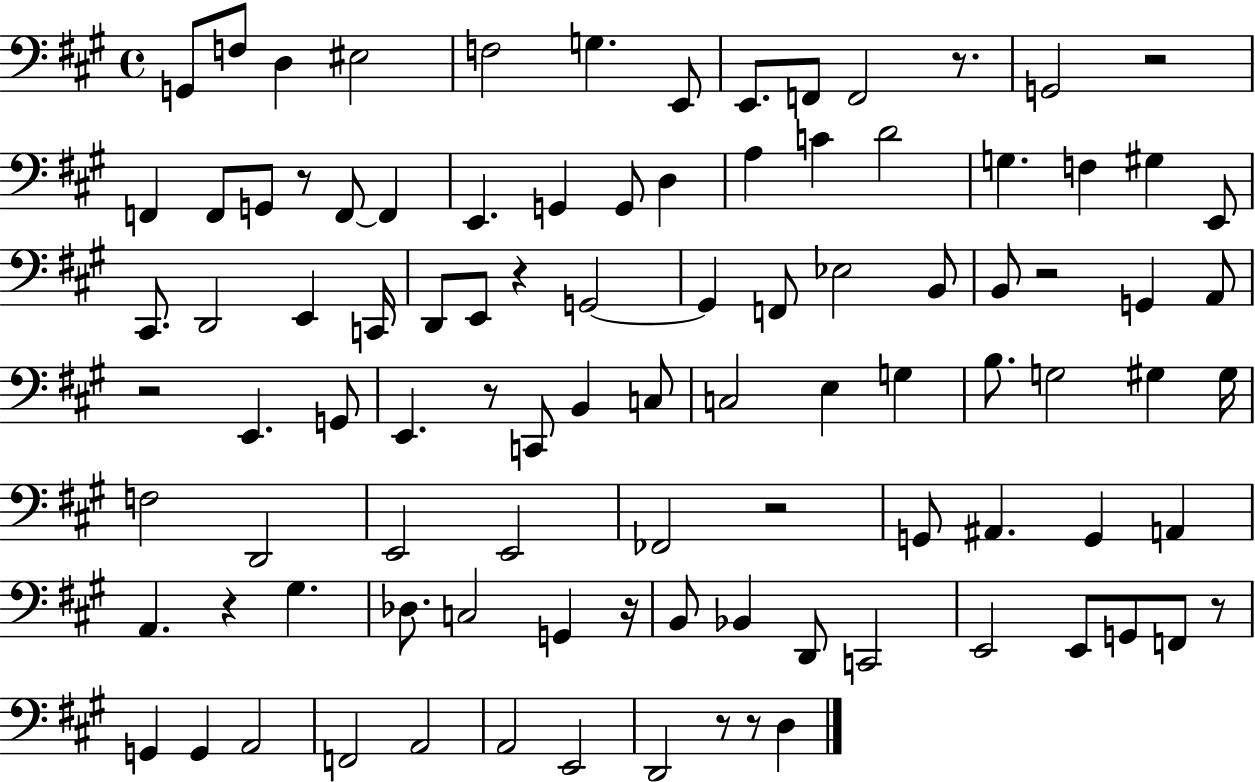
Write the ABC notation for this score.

X:1
T:
M:C
L:1/8
K:A clef=bass
=G,, =F, D,2 ^E,4 | =F,4 =G,3 E,, | E,,3/2 =F,, =F,,4 z3/2 | =G,,4 z4 |
=F,,2 =F,, =G,, z =F,,- =F,,2 | E,,3 =G,,2 =G,, D,2 | A,2 =C2 D4 | =G,3 =F,2 ^G,2 E,, |
C,,3/2 D,,4 E,,2 =C,,/2 | D,, E,, z2 =G,,4- | =G,,2 =F,, _E,4 B,, | B,, z4 =G,,2 A,, |
z4 E,,3 =G,, | E,,3 z =C,, B,,2 =C, | =C,4 E,2 =G,2 | B,3/2 =G,4 ^G,2 ^G,/2 |
=F,4 D,,4 | E,,4 E,,4 | _F,,4 z4 | =G,, ^A,,3 =G,,2 =A,,2 |
A,,3 z2 G,3 | _D,3/2 =C,4 =G,,2 z/2 | B,, _B,,2 D,, =C,,4 | E,,4 E,, =G,, =F,, z |
=G,,2 =G,,2 A,,4 | =F,,4 A,,4 | A,,4 E,,4 | D,,4 z z D,2 |]